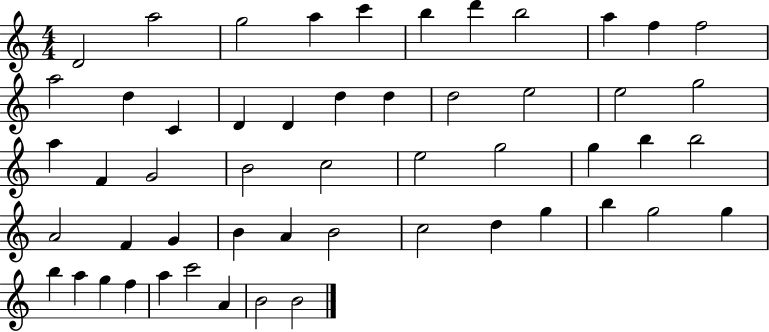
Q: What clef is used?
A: treble